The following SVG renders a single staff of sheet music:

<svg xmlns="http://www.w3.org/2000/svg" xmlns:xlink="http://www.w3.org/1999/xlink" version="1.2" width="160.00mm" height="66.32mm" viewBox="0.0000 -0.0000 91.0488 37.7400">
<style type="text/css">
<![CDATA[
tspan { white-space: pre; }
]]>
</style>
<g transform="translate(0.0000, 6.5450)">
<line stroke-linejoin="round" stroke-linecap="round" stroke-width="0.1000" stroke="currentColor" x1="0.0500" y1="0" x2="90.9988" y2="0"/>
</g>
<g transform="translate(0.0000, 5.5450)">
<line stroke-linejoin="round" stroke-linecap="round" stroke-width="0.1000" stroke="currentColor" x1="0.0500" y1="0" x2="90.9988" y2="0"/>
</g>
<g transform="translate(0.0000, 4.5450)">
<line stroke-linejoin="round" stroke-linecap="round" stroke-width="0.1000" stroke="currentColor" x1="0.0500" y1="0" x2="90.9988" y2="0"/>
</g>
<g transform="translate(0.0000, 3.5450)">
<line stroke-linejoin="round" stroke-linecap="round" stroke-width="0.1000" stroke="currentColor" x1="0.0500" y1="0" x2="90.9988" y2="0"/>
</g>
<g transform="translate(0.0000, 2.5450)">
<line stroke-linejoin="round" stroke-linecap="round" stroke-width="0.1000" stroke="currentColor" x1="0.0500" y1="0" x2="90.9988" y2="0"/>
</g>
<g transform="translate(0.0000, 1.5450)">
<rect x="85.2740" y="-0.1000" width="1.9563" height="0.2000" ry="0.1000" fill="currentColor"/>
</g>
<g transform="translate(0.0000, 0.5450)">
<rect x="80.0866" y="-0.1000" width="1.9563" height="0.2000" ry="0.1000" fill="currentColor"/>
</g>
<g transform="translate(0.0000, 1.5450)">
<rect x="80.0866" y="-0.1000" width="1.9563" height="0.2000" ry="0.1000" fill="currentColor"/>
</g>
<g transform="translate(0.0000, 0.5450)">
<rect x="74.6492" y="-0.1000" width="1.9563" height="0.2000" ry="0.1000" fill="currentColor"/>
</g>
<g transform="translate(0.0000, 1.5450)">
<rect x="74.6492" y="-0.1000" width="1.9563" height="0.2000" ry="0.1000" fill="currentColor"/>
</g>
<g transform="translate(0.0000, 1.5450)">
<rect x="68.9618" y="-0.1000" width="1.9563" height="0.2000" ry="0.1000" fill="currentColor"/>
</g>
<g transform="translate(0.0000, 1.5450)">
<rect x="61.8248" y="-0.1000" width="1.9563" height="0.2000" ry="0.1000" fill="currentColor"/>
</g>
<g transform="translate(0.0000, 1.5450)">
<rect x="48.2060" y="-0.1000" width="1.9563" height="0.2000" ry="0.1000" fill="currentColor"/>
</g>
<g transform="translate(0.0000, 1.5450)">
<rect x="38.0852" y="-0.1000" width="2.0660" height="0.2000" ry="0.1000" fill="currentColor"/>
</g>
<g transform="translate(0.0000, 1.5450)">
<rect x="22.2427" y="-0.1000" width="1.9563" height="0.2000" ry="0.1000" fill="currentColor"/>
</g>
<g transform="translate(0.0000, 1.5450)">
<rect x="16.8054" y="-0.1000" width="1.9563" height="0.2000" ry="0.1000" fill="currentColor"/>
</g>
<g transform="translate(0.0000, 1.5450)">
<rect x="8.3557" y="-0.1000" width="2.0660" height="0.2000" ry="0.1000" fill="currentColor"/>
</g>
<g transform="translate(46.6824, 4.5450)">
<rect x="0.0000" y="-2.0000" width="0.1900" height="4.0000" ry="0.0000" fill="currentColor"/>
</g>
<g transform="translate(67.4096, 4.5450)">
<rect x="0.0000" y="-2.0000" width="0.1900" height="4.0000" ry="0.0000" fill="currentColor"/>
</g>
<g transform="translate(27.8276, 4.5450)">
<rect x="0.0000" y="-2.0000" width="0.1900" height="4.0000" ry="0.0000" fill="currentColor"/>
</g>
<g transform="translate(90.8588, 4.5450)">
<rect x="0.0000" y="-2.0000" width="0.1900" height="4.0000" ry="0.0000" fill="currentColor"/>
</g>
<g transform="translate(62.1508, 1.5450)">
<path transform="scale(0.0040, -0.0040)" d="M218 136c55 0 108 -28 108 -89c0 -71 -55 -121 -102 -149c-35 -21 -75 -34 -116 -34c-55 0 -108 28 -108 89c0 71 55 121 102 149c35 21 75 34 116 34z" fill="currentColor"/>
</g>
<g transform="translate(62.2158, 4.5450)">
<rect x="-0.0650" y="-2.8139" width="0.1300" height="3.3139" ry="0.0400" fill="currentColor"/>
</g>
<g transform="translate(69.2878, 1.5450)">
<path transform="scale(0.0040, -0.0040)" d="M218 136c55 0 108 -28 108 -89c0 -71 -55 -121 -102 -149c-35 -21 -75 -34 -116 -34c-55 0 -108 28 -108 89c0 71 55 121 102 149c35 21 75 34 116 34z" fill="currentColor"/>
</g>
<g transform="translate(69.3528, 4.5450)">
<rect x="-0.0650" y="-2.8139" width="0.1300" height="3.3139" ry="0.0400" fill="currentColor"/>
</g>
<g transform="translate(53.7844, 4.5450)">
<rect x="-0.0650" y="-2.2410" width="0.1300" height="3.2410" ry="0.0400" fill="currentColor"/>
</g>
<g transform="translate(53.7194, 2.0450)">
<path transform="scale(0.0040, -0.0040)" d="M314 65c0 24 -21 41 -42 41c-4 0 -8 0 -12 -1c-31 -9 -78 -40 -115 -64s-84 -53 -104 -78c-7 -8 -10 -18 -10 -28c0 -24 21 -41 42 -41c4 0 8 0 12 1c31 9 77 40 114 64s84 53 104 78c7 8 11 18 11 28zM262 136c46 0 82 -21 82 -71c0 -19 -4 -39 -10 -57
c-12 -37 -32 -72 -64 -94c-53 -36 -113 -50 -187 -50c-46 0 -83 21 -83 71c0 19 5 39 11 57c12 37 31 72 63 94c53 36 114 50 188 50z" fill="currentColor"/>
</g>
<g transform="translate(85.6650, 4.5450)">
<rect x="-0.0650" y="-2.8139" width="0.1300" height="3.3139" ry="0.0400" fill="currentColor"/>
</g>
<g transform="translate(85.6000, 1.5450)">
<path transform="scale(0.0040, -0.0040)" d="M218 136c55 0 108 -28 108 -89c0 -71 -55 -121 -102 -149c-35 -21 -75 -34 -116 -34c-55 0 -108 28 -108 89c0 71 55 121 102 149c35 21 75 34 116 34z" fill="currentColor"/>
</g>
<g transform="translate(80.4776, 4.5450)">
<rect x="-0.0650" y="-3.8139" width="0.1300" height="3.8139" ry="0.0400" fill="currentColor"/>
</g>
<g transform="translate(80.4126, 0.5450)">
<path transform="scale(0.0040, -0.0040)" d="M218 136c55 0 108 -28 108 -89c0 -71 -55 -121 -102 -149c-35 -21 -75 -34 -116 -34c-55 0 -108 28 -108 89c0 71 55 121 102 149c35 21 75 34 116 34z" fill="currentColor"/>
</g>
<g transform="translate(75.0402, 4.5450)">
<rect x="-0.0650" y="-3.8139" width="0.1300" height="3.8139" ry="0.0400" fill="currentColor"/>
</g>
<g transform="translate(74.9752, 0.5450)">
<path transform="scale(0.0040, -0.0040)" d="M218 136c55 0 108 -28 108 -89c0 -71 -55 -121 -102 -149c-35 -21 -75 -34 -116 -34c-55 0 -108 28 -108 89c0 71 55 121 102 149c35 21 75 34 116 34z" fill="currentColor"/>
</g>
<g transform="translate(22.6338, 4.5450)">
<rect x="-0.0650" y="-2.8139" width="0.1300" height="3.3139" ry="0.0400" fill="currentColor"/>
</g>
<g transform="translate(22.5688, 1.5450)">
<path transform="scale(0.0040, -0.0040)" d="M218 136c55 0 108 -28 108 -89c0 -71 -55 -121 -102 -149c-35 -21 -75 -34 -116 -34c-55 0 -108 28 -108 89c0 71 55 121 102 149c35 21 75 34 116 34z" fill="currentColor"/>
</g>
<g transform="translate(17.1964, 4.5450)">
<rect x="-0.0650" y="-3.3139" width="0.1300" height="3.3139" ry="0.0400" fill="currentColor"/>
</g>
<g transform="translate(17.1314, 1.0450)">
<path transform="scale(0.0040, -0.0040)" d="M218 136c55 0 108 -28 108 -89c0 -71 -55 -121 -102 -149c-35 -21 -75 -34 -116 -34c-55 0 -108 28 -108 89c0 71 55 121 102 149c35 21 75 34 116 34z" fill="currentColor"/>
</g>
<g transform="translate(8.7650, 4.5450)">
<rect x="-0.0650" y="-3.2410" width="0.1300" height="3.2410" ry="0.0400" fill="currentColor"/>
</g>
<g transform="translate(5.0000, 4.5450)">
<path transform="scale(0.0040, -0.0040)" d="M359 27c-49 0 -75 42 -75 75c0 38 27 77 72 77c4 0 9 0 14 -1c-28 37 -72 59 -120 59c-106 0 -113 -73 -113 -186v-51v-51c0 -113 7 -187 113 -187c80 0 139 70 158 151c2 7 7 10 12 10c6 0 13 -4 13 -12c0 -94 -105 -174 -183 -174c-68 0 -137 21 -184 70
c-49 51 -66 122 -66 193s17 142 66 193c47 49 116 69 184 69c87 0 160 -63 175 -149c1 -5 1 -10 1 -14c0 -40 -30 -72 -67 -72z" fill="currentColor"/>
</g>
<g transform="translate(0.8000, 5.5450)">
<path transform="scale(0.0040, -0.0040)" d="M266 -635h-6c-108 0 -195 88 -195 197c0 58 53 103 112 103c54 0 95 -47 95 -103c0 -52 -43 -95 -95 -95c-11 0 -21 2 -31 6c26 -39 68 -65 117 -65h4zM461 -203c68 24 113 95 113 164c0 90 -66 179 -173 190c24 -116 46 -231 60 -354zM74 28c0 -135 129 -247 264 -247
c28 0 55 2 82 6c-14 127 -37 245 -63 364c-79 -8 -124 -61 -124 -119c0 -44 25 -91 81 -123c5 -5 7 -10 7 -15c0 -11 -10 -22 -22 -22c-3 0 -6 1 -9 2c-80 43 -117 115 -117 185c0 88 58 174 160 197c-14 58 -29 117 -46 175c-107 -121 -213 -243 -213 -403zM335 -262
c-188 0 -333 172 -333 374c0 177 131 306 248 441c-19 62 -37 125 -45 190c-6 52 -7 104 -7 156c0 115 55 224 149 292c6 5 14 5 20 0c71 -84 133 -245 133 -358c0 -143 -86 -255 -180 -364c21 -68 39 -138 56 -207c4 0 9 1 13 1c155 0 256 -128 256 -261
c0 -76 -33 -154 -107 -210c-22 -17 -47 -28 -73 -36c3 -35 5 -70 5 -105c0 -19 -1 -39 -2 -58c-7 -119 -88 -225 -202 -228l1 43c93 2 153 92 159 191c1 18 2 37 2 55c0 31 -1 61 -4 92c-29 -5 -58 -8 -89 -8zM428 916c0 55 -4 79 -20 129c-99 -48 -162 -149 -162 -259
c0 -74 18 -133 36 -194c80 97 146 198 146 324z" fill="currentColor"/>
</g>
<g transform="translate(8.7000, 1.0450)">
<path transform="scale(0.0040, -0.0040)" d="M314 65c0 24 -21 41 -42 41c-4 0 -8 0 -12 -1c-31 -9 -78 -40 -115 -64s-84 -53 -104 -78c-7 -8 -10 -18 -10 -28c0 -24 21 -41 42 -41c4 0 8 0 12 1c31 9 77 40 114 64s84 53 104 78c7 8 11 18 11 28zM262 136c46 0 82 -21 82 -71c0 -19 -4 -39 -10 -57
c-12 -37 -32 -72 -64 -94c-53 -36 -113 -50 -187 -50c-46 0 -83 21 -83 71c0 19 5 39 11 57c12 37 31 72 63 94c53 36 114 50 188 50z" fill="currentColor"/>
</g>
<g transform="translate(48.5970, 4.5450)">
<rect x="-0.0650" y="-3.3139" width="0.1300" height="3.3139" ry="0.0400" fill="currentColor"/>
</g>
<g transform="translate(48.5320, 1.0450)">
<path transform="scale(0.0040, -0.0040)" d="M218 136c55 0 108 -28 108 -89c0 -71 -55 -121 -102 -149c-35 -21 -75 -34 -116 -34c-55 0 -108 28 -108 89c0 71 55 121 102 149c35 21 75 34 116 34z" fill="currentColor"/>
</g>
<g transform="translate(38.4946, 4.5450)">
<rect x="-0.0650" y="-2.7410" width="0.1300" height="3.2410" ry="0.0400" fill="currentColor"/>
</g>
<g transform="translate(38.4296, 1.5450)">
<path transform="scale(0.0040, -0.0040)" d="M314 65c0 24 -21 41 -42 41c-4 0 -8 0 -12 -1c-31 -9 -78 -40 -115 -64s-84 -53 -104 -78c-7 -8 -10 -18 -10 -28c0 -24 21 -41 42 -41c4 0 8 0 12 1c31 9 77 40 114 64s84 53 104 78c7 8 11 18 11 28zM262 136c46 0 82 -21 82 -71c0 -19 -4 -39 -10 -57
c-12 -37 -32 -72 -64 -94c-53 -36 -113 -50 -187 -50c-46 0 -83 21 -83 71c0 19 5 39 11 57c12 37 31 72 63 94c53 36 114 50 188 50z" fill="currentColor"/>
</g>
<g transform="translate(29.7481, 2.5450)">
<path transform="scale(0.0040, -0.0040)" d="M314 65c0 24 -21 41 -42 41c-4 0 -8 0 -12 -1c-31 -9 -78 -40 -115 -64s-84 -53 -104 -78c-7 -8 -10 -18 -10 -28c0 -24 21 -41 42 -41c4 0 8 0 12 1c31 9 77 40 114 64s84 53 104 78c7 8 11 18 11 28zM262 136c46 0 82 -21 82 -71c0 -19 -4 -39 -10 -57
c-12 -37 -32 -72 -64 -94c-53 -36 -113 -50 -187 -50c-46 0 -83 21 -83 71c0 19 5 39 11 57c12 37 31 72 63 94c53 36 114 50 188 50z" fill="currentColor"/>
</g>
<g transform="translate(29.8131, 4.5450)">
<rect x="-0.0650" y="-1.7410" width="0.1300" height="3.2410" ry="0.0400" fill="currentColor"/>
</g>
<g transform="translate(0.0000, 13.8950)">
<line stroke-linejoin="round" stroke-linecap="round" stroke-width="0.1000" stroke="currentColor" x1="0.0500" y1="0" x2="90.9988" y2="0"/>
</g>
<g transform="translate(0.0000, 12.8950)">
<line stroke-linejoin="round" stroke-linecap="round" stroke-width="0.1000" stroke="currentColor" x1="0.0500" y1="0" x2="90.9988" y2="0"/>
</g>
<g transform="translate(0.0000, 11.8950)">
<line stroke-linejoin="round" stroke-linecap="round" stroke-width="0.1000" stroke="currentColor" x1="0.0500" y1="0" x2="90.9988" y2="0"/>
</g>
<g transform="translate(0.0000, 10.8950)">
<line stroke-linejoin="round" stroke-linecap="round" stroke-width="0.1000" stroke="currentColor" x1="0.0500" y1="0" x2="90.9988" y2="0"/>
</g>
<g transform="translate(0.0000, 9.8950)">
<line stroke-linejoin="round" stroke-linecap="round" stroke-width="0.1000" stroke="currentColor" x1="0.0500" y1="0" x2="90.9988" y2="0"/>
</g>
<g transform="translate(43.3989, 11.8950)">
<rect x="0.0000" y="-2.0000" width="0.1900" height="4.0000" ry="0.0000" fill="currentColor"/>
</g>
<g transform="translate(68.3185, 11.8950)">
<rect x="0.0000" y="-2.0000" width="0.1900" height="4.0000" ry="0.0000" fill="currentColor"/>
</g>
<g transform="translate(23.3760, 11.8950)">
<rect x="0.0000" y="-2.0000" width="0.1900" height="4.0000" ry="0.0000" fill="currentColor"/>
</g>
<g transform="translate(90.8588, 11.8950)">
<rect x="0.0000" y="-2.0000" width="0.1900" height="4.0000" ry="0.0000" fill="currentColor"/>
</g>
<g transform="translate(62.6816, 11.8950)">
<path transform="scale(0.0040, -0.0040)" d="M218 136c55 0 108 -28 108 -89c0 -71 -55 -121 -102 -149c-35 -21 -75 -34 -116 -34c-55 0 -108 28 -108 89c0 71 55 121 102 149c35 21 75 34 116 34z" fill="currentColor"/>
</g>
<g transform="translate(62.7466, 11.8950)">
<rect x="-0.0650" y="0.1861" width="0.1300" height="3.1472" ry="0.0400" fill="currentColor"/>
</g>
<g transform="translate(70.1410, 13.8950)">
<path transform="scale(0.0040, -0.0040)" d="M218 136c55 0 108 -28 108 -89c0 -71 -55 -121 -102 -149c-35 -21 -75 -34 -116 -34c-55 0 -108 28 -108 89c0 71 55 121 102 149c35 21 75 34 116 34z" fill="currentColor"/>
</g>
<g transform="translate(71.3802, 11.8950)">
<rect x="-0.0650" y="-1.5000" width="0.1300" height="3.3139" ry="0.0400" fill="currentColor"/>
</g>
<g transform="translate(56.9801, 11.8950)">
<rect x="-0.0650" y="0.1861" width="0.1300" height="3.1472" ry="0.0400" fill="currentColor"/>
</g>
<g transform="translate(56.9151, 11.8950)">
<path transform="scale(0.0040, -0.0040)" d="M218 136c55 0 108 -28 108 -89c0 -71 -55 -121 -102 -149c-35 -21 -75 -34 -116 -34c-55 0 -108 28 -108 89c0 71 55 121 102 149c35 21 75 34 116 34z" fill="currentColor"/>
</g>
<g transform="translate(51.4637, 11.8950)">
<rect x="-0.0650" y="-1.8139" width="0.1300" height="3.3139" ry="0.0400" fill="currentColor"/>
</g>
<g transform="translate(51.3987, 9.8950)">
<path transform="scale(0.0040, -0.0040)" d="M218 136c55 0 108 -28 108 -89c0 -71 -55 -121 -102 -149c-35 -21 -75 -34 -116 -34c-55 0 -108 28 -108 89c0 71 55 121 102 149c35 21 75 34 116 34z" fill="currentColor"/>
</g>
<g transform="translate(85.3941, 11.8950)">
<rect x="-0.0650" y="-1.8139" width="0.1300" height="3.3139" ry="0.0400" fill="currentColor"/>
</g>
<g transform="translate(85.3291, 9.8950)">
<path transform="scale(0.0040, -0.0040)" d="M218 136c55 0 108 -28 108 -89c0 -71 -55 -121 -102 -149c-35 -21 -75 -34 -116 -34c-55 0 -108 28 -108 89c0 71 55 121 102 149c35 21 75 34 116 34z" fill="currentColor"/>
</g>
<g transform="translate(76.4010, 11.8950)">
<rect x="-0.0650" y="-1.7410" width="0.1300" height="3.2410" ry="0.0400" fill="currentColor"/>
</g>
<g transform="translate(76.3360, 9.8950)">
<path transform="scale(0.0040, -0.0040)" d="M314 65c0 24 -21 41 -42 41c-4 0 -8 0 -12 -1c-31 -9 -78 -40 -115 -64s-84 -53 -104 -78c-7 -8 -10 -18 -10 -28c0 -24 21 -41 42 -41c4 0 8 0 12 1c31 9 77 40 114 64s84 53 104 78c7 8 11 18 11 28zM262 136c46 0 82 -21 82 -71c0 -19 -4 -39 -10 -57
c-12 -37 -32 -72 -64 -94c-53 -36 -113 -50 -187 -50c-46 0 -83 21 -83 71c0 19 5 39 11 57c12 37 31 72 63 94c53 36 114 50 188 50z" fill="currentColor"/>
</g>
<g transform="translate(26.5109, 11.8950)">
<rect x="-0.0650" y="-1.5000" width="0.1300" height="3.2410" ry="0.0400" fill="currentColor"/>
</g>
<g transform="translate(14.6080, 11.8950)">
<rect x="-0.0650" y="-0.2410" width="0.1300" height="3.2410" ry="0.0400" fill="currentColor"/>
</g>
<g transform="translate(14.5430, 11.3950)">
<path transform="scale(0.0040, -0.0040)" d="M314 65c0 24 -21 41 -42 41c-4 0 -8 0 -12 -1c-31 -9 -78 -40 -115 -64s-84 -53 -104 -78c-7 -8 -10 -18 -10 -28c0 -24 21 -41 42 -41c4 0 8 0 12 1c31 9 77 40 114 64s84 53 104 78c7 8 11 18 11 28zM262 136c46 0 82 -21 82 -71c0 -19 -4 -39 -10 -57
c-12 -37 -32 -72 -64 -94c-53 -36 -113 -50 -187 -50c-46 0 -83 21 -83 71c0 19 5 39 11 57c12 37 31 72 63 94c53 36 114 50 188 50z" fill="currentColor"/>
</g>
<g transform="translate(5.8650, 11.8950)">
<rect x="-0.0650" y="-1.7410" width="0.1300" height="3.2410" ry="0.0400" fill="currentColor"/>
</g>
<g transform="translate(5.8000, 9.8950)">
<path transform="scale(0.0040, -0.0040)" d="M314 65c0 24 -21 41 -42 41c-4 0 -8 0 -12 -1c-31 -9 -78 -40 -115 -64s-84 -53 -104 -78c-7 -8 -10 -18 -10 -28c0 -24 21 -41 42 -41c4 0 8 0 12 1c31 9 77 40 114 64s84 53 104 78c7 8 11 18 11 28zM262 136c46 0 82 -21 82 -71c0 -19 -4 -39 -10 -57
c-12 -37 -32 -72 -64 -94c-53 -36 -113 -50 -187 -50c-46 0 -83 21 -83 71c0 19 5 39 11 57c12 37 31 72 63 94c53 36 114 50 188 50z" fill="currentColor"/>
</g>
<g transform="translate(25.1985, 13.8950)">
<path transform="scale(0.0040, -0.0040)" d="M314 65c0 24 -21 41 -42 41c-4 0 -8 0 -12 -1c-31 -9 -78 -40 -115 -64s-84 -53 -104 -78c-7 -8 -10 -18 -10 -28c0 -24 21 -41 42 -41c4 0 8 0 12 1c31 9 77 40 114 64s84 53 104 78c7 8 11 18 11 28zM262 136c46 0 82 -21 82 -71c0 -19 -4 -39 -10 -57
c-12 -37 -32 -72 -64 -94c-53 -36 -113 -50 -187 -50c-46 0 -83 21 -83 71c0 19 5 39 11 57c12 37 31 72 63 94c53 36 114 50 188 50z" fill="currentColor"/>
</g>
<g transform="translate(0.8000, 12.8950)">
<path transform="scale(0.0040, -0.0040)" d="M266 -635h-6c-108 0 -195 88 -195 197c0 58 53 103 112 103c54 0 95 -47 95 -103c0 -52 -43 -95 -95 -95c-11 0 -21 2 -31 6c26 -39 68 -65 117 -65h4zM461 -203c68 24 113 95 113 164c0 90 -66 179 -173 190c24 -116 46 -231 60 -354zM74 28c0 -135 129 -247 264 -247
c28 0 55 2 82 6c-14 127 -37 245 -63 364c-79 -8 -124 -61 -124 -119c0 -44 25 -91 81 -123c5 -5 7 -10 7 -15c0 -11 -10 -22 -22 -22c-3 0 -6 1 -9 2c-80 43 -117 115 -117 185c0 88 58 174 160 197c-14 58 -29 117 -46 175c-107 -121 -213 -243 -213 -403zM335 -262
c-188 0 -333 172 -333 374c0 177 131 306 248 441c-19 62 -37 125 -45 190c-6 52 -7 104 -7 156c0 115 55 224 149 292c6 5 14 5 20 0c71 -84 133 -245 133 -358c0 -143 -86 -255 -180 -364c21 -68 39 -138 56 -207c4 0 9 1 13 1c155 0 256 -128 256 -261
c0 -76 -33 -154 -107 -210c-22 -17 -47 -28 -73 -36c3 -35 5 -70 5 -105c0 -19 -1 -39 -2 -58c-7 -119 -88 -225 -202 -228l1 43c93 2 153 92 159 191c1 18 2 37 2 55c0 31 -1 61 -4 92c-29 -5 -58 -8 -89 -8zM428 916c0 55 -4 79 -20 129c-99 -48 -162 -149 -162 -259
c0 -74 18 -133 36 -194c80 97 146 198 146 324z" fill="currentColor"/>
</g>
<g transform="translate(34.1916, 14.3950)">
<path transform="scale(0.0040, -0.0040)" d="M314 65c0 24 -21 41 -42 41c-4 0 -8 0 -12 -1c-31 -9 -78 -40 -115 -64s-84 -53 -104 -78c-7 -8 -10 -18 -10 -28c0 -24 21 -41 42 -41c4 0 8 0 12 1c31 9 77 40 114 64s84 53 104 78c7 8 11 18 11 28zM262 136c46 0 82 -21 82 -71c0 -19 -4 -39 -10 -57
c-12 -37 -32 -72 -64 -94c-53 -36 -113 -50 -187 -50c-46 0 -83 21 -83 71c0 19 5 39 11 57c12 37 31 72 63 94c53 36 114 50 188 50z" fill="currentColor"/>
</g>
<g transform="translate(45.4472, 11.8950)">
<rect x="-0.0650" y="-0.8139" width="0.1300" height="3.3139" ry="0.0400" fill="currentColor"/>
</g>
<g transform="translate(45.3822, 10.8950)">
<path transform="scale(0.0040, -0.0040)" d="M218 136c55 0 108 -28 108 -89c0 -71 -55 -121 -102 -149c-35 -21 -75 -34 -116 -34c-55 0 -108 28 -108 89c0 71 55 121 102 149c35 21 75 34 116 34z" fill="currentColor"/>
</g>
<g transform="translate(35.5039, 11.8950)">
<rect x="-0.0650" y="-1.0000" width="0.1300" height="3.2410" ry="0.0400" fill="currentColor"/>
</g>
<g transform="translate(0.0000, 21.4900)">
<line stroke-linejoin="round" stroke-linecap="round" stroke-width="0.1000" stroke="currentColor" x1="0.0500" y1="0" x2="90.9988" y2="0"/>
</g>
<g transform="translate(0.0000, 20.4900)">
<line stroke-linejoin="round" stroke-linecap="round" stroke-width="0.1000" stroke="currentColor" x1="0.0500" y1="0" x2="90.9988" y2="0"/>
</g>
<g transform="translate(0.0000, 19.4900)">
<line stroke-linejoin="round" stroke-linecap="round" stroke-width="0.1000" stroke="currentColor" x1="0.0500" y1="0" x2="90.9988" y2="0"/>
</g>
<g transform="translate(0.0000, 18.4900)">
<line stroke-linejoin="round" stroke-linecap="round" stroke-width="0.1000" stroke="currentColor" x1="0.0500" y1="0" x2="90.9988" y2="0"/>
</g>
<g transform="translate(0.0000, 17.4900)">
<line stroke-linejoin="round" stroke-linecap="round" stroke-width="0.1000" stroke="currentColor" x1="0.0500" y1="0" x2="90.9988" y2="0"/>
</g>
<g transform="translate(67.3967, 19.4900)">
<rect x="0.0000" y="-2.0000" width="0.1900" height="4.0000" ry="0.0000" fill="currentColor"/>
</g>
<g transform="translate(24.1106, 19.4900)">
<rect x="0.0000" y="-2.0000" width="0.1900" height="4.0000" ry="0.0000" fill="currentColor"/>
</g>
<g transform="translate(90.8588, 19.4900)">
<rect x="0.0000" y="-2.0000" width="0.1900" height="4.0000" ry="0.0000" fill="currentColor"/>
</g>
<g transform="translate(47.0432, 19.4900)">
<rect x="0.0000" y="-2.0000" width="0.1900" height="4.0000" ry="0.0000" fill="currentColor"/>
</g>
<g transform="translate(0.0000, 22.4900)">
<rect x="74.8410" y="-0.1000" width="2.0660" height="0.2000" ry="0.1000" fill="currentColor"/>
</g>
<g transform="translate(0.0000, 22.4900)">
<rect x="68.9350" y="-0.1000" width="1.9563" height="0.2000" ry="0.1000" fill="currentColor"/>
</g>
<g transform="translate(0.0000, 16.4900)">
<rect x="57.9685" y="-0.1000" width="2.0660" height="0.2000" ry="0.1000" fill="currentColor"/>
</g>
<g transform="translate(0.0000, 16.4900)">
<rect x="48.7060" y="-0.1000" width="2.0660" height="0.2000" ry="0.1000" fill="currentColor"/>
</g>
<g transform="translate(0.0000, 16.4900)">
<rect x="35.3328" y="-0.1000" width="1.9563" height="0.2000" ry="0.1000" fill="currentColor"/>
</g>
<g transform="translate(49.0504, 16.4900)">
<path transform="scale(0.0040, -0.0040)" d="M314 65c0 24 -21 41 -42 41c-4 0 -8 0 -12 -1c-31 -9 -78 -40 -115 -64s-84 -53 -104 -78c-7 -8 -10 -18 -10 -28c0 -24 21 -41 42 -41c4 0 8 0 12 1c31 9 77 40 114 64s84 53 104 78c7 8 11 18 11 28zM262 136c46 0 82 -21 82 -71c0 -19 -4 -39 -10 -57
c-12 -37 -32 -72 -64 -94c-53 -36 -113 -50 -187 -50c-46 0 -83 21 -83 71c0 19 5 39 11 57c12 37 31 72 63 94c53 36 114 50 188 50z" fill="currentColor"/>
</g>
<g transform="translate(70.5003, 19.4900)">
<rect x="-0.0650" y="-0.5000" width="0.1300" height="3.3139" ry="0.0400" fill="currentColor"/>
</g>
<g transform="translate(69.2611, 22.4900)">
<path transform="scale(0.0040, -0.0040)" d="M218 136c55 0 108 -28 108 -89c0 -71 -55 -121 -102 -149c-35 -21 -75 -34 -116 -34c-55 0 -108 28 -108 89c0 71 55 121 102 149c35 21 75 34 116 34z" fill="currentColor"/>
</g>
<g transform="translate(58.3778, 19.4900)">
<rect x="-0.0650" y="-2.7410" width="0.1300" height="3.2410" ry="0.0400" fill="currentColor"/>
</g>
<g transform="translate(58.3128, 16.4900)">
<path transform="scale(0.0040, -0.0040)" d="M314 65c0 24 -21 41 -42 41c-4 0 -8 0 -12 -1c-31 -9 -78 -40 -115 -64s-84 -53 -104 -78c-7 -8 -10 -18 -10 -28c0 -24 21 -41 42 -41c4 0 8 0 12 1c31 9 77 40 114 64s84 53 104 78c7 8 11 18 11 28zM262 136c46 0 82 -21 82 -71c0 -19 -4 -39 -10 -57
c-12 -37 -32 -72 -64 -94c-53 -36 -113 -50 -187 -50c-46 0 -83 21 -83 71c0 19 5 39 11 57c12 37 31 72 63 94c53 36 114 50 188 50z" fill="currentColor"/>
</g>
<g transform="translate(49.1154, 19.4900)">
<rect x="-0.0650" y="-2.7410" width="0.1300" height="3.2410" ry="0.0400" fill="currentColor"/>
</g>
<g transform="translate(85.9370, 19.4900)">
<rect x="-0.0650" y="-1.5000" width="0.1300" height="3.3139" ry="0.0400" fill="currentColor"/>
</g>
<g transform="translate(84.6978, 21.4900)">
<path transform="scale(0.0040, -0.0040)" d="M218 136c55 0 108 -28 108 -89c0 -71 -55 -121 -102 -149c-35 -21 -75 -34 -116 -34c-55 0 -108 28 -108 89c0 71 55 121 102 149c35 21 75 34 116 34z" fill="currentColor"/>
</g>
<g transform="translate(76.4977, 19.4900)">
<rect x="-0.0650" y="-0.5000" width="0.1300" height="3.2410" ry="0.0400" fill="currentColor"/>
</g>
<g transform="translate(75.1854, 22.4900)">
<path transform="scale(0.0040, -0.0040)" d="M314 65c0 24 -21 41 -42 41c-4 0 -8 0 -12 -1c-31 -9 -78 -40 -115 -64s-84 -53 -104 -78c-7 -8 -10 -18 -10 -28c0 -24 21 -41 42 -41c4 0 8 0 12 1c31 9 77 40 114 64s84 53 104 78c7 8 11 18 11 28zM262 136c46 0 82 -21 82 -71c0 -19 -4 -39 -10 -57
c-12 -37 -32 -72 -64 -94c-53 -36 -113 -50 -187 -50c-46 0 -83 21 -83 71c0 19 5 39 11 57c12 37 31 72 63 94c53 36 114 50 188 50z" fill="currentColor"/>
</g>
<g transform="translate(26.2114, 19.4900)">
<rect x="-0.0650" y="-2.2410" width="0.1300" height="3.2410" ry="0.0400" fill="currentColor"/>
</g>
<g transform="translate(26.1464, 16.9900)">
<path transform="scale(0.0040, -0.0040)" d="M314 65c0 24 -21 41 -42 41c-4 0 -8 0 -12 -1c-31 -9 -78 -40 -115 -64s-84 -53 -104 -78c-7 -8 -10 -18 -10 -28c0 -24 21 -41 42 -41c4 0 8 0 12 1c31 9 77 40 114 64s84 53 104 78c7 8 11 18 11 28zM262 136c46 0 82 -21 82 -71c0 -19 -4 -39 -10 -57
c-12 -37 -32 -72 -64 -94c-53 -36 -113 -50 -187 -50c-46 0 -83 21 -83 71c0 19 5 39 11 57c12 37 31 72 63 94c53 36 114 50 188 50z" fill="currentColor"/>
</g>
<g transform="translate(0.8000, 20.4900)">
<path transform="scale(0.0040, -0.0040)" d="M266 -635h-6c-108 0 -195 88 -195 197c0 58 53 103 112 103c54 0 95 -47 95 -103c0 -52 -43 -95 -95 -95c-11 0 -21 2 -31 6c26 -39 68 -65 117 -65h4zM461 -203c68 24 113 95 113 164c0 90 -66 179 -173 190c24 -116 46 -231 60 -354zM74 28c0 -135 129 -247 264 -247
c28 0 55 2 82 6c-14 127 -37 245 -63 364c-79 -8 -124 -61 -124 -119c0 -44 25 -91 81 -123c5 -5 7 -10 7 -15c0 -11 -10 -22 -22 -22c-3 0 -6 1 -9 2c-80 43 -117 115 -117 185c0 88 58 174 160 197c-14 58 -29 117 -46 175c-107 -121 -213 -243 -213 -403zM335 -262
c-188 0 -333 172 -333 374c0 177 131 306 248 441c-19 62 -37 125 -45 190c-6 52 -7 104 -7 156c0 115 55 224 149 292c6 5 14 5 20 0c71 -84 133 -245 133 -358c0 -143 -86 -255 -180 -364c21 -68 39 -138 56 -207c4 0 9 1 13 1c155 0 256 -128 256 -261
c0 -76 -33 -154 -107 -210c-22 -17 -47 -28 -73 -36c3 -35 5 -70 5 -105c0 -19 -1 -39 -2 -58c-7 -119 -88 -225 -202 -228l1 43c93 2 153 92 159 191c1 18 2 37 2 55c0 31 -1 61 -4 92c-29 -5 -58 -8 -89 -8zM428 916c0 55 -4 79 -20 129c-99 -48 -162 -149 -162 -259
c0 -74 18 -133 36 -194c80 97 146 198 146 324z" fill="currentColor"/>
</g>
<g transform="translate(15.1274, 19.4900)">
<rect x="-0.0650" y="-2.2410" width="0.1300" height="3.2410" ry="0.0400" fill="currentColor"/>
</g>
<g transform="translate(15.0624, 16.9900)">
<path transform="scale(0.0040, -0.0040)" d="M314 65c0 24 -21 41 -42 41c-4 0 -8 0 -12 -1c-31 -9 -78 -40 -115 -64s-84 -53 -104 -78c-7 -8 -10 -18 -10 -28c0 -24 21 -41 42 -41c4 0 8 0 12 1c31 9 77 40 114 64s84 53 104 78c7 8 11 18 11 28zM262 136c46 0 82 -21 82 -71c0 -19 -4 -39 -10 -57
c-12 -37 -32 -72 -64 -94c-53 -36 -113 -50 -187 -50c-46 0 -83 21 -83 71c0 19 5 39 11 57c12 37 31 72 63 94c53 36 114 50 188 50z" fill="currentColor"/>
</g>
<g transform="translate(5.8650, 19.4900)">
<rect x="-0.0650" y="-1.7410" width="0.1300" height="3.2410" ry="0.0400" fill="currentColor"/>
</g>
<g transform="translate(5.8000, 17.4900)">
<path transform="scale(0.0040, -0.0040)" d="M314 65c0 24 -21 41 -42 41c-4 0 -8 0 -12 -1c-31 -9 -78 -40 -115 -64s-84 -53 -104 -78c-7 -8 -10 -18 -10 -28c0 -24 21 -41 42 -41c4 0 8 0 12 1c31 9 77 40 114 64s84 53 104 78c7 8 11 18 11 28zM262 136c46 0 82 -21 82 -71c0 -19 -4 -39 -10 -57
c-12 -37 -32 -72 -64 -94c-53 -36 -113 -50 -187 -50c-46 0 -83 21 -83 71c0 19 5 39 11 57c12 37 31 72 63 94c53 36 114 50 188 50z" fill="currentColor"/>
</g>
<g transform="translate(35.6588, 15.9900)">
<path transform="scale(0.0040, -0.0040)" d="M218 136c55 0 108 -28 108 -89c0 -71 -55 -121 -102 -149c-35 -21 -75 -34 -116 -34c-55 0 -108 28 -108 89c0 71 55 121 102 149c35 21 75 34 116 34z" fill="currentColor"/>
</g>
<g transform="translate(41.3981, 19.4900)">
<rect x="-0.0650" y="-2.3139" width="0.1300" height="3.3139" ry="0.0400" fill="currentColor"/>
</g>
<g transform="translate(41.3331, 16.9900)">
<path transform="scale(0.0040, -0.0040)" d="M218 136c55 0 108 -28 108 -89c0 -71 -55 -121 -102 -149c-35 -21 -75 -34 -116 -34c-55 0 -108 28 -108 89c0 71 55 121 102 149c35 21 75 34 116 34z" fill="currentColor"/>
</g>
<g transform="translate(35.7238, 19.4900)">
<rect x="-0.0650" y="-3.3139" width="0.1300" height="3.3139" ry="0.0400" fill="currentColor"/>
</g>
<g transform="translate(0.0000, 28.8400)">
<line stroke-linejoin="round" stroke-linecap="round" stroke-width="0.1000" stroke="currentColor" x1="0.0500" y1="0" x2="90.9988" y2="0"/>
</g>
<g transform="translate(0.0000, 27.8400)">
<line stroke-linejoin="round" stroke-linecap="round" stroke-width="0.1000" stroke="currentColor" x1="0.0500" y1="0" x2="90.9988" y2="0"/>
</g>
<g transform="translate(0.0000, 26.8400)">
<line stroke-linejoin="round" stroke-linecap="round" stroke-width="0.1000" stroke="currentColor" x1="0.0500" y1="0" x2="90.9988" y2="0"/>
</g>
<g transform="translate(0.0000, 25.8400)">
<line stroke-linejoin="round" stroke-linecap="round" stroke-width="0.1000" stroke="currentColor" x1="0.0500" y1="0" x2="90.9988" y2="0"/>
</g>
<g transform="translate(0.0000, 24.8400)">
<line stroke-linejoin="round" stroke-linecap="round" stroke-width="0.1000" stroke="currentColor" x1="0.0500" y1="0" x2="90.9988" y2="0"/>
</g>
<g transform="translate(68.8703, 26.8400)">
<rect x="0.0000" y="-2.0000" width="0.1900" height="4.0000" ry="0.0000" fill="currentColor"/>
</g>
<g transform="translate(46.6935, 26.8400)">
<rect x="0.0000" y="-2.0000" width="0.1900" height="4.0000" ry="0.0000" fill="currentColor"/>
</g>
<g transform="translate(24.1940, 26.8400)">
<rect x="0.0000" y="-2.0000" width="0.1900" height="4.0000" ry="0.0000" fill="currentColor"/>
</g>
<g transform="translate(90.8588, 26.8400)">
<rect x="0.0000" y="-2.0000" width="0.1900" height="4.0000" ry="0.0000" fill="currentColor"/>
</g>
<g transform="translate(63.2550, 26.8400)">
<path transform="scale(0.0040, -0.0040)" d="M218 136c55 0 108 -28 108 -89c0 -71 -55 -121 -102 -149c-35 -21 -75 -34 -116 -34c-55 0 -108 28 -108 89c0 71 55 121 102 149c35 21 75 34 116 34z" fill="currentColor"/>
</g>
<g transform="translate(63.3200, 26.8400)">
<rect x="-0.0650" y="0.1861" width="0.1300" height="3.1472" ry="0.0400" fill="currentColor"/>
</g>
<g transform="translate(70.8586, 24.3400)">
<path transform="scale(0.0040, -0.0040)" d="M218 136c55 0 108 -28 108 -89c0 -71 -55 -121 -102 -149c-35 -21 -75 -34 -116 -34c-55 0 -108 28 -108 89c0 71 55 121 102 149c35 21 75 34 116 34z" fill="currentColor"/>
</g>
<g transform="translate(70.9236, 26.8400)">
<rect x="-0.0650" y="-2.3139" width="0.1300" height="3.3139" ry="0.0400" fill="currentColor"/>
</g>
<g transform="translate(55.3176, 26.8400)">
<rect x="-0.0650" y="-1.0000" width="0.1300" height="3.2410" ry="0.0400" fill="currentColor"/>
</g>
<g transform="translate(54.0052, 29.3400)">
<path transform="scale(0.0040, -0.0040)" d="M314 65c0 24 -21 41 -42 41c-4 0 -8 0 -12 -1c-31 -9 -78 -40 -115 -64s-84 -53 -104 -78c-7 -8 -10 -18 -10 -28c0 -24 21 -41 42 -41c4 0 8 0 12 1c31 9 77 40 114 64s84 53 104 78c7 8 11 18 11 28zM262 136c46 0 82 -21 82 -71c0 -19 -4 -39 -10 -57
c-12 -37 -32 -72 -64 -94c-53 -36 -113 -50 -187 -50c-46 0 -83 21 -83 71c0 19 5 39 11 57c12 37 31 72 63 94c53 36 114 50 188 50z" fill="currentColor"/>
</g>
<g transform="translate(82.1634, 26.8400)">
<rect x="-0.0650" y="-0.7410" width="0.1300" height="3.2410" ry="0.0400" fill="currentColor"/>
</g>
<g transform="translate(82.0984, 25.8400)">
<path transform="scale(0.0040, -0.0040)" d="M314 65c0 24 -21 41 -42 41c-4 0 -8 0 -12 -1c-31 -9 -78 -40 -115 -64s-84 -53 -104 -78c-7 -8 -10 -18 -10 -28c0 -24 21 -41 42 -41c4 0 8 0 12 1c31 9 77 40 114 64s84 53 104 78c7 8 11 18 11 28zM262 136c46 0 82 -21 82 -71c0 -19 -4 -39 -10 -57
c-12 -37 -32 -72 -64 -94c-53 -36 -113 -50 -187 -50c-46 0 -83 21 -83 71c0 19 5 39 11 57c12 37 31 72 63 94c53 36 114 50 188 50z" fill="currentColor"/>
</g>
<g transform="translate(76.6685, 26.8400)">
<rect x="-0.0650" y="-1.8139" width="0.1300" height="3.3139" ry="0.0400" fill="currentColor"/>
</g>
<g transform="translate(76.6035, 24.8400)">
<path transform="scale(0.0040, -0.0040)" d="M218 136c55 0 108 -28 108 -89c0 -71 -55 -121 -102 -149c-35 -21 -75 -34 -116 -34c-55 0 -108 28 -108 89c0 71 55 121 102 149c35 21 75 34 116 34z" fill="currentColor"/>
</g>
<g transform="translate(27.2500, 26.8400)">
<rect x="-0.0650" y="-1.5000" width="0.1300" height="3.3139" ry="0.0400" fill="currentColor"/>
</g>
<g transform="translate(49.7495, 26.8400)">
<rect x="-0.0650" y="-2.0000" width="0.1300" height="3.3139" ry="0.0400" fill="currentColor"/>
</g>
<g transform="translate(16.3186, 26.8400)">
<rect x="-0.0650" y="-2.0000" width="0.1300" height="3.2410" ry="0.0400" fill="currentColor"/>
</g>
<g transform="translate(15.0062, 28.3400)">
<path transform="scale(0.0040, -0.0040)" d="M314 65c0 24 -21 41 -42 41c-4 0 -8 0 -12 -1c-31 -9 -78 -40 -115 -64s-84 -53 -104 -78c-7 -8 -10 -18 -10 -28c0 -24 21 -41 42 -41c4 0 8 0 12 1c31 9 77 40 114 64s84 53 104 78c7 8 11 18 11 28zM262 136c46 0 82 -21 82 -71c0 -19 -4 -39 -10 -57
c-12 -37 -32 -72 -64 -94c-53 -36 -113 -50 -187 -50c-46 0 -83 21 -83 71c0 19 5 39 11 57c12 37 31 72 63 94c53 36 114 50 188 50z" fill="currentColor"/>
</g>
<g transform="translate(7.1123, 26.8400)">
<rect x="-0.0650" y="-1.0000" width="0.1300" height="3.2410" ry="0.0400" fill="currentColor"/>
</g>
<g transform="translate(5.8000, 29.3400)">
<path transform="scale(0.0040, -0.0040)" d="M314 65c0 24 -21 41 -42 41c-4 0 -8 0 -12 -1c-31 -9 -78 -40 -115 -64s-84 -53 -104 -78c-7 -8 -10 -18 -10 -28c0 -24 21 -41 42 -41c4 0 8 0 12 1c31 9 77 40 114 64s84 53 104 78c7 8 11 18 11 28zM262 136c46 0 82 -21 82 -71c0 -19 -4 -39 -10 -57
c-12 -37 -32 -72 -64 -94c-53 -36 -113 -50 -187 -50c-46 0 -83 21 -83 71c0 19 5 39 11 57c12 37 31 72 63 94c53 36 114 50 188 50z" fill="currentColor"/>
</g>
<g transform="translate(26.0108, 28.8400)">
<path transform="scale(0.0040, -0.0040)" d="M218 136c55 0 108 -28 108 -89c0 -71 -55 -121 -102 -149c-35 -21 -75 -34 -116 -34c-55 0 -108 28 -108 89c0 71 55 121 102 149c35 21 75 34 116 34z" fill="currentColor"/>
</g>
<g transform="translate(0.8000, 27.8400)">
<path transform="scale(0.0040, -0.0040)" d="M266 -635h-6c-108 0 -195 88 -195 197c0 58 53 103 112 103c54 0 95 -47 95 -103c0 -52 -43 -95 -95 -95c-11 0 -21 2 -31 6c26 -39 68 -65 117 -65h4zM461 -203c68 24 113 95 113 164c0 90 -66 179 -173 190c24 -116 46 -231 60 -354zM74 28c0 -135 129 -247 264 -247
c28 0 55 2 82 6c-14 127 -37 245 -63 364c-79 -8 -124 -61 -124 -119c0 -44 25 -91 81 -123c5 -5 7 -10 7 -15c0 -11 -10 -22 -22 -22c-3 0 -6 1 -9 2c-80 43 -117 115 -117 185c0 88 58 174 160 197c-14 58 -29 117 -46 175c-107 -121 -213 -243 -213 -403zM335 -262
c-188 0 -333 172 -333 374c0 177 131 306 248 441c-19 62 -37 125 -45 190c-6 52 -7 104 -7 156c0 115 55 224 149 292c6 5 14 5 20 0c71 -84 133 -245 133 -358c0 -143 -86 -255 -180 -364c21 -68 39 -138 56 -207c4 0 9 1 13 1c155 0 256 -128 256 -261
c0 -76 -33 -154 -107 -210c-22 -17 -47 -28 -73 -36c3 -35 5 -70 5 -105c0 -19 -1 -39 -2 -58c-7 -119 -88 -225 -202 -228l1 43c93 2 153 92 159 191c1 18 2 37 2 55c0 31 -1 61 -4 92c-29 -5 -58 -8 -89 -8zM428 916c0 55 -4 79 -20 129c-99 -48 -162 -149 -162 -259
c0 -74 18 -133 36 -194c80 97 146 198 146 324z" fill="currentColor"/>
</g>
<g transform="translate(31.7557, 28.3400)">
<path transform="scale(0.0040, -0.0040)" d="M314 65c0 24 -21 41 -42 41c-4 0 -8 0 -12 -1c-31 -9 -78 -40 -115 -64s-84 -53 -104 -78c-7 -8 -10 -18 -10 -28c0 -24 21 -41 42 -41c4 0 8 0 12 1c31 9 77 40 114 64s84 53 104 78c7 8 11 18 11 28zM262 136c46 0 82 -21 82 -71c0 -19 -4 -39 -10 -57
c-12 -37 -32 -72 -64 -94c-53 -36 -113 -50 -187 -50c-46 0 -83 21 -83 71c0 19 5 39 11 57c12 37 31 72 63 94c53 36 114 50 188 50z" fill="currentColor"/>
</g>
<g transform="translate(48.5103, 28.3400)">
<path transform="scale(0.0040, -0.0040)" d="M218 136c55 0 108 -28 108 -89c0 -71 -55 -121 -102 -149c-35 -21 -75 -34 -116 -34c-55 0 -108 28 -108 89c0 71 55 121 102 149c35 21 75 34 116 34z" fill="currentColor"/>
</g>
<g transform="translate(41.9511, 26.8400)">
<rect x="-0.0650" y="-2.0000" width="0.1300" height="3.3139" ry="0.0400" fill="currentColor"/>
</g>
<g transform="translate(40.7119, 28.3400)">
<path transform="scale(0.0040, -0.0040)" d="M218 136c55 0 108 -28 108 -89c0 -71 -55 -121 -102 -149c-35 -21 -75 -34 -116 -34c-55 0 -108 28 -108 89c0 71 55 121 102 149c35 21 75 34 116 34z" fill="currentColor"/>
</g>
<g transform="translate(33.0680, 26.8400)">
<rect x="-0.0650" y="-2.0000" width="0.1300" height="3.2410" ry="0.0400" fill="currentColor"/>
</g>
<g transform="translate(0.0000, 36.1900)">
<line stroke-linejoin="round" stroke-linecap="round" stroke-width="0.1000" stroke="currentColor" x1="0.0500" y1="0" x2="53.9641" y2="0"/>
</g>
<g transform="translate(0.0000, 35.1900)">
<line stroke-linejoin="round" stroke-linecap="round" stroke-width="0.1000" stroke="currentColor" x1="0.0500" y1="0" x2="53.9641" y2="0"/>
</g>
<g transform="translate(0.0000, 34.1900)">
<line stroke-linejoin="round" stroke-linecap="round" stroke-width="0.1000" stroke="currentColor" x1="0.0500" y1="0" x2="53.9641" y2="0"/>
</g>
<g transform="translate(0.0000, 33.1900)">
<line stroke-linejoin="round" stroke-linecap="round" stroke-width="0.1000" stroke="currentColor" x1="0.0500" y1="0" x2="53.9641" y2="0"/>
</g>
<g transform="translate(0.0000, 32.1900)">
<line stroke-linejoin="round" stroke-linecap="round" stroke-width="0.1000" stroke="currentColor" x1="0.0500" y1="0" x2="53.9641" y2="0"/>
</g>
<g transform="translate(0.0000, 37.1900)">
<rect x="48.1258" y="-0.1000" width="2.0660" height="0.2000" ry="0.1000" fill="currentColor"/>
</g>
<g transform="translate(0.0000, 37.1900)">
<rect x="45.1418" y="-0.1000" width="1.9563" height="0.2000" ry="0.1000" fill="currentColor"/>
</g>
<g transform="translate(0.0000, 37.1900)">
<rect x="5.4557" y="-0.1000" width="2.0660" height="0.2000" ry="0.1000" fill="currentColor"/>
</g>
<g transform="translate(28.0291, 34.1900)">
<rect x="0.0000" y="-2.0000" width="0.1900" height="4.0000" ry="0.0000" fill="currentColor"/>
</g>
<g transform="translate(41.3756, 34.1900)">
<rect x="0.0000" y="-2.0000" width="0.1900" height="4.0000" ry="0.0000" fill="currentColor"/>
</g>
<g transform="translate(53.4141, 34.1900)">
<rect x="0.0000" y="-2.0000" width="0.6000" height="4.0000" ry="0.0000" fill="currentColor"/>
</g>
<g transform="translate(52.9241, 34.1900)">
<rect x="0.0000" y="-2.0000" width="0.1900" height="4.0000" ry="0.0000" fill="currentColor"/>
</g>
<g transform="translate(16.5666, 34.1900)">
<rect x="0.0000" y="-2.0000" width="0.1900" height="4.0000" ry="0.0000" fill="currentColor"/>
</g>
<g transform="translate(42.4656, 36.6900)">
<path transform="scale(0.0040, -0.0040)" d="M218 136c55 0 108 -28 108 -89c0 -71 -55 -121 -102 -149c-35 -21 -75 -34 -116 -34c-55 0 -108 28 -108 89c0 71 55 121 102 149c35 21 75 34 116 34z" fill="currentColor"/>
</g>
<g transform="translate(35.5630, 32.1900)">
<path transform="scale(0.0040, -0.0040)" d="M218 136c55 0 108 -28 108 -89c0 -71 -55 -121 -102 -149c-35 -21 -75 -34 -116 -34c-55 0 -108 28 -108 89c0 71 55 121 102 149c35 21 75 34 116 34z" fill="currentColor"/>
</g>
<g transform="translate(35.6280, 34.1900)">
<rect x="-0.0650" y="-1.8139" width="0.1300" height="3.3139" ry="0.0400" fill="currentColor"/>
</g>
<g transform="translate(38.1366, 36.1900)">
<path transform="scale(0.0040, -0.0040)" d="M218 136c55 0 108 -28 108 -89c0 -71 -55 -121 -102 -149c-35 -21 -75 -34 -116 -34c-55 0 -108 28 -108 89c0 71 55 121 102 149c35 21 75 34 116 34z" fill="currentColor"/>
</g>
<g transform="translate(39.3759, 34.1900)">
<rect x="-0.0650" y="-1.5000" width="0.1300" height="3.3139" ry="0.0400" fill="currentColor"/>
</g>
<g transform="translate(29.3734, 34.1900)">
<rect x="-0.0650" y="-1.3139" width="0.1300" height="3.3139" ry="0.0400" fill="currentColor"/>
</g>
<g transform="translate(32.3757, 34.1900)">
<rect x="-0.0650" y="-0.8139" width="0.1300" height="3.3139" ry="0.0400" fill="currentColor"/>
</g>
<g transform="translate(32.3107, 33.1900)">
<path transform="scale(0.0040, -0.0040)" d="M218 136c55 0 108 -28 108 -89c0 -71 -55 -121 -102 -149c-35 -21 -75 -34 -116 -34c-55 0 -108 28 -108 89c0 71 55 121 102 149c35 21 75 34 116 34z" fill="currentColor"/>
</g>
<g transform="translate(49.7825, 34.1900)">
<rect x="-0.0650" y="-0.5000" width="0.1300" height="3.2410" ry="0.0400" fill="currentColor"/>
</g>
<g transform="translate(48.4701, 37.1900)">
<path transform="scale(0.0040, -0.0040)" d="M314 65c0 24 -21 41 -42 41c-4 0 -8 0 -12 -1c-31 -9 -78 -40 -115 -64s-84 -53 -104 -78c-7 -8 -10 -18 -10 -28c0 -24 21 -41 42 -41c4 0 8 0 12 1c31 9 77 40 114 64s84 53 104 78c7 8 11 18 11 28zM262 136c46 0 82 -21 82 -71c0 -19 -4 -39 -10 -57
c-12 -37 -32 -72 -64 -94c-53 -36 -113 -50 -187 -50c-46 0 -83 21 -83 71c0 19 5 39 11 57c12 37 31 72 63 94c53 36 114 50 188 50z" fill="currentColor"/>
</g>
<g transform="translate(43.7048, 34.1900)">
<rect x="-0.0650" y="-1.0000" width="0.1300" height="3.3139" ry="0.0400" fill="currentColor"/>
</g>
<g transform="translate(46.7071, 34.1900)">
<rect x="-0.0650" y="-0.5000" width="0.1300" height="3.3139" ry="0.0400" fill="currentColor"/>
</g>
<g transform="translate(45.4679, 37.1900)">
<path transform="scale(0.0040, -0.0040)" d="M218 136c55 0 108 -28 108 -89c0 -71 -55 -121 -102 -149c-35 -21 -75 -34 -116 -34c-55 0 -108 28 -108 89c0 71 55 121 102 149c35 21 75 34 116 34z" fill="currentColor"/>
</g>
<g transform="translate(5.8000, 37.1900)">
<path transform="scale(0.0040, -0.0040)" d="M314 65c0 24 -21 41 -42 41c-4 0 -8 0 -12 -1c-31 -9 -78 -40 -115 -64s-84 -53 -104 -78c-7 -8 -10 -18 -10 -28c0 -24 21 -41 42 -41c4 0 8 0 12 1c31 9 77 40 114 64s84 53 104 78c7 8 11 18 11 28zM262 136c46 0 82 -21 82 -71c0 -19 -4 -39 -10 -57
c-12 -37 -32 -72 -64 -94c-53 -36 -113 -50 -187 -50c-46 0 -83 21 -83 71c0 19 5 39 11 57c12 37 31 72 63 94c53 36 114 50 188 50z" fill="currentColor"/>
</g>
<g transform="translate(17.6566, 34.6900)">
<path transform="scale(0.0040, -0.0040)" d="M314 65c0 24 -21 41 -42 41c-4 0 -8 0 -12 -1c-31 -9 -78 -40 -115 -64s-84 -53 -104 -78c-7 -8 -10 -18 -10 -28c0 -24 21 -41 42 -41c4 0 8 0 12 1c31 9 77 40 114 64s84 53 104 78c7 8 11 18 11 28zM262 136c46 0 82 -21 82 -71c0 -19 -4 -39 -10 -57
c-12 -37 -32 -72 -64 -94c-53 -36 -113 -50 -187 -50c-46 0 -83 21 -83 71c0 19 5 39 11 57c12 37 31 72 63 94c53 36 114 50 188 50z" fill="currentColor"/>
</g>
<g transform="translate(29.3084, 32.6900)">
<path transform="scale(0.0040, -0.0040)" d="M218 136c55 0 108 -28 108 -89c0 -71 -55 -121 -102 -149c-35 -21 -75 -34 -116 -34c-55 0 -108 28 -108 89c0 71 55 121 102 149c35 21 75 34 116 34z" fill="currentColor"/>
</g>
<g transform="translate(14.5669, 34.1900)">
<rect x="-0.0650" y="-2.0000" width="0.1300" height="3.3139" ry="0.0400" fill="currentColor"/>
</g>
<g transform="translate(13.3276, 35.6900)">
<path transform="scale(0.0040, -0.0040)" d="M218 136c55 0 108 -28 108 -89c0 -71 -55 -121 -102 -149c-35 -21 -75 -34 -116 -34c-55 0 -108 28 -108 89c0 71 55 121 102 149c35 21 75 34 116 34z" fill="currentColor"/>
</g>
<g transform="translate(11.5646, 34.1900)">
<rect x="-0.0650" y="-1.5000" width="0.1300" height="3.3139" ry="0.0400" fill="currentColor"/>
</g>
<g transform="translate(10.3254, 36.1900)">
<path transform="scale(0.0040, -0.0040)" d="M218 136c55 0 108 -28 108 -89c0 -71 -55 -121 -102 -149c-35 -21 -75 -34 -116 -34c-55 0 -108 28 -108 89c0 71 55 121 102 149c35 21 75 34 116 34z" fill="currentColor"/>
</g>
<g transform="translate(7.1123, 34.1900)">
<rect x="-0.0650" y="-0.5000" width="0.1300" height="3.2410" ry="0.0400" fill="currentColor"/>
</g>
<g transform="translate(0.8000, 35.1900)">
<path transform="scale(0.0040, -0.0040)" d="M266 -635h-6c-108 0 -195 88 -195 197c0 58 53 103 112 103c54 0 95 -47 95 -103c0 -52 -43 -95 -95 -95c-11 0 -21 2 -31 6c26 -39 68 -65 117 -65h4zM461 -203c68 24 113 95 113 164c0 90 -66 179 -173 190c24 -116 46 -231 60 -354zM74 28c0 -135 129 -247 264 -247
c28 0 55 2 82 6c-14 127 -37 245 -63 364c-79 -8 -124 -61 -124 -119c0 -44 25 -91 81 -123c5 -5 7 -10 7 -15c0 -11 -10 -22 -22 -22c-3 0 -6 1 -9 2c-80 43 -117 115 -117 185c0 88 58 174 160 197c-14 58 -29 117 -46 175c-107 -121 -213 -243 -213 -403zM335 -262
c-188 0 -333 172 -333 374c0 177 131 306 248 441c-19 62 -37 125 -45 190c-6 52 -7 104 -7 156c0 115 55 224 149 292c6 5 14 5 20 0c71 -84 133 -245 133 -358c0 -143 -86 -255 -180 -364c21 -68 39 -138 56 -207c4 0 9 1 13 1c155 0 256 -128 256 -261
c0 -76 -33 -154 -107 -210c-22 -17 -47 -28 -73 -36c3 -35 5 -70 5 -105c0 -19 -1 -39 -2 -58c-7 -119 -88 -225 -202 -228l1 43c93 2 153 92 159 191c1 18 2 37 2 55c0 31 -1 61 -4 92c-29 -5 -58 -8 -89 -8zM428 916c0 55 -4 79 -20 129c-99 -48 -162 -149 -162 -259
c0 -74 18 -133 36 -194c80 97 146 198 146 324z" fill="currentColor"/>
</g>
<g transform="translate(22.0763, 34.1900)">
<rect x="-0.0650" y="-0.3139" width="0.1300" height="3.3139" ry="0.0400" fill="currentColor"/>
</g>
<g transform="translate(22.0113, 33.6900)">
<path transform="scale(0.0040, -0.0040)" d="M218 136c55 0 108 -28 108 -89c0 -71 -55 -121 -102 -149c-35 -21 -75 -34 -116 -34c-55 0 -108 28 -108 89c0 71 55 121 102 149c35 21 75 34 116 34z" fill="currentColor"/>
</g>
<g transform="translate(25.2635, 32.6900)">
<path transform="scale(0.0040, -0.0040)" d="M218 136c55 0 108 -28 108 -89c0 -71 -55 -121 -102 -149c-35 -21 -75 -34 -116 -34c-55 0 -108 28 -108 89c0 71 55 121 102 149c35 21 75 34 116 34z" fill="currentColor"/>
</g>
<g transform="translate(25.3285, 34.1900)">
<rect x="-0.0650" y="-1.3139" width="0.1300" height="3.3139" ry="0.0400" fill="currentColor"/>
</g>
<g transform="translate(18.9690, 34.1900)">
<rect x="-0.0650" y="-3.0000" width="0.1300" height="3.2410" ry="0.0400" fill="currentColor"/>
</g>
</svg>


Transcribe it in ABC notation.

X:1
T:
M:C
L:1/8
K:C
b4 b2 a2 | f4 a4 | b2 g4 a2 | a2 c'2 c'2 a2 |
f4 c4 | E4 D4 | d2 f2 B2 B2 | E2 f4 f2 |
f4 g4 | g4 b2 g2 | a4 a4 | C2 C4 E2 |
D4 F4 | E2 F4 F2 | F2 D4 B2 | g2 f2 d4 |
C4 E2 F2 | A4 c2 e2 | e2 d2 f2 E2 | D2 C2 C4 |]